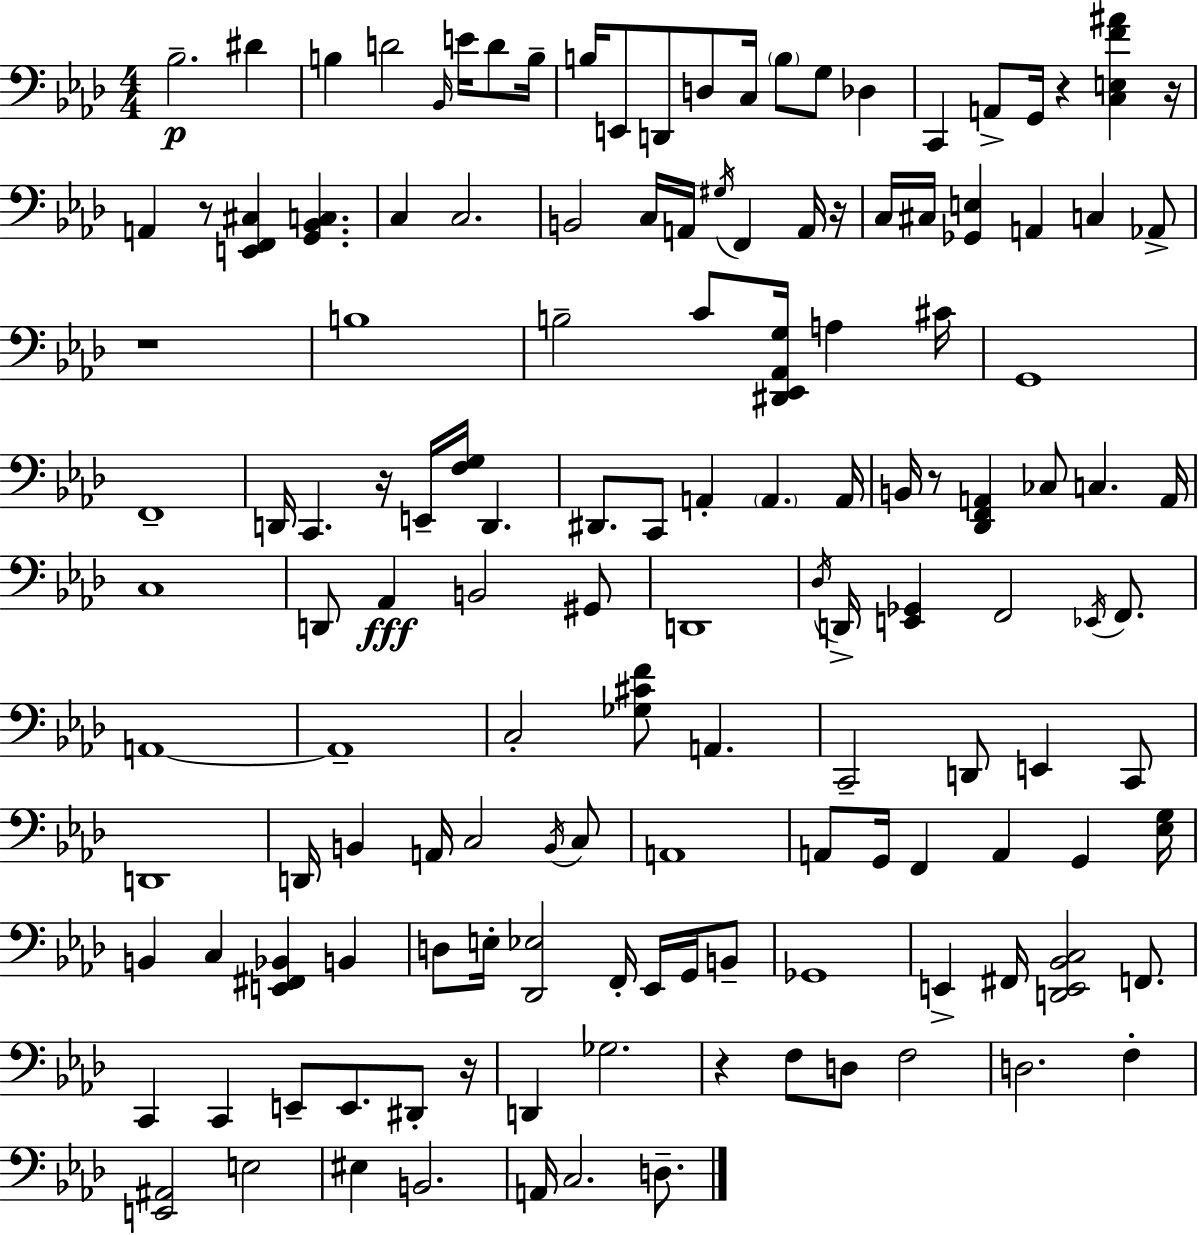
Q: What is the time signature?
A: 4/4